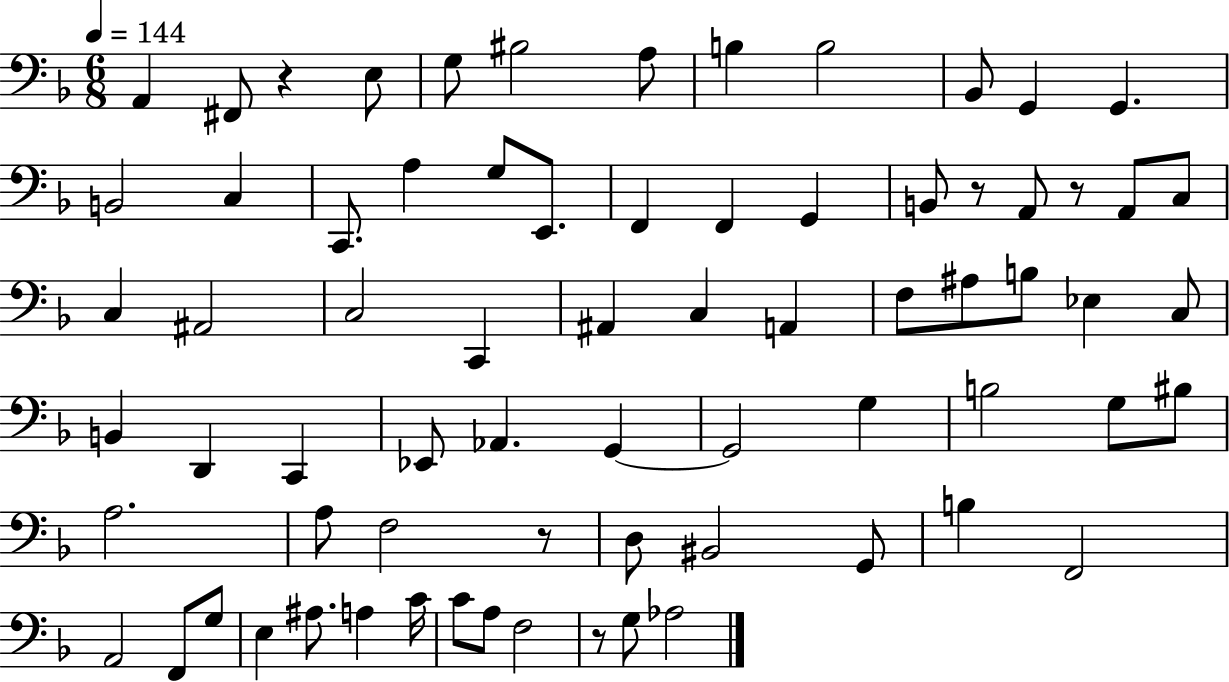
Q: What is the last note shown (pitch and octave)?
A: Ab3